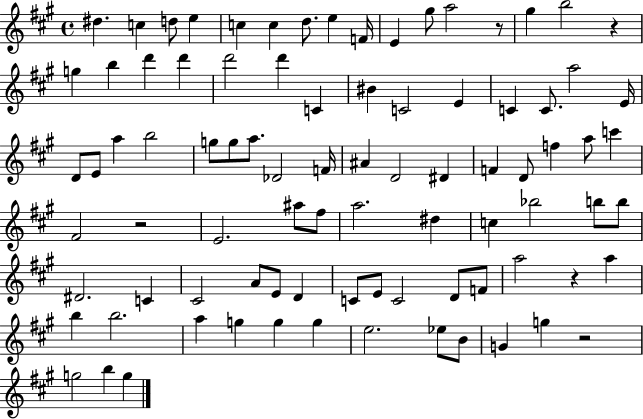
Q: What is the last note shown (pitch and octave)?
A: G5